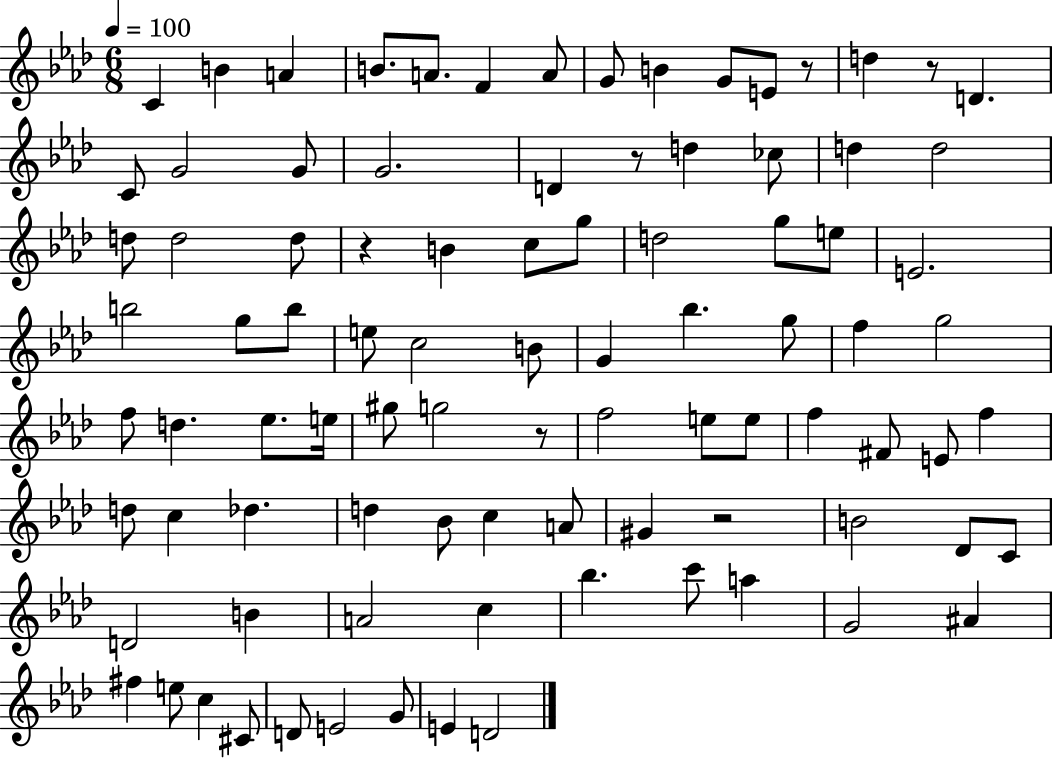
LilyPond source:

{
  \clef treble
  \numericTimeSignature
  \time 6/8
  \key aes \major
  \tempo 4 = 100
  c'4 b'4 a'4 | b'8. a'8. f'4 a'8 | g'8 b'4 g'8 e'8 r8 | d''4 r8 d'4. | \break c'8 g'2 g'8 | g'2. | d'4 r8 d''4 ces''8 | d''4 d''2 | \break d''8 d''2 d''8 | r4 b'4 c''8 g''8 | d''2 g''8 e''8 | e'2. | \break b''2 g''8 b''8 | e''8 c''2 b'8 | g'4 bes''4. g''8 | f''4 g''2 | \break f''8 d''4. ees''8. e''16 | gis''8 g''2 r8 | f''2 e''8 e''8 | f''4 fis'8 e'8 f''4 | \break d''8 c''4 des''4. | d''4 bes'8 c''4 a'8 | gis'4 r2 | b'2 des'8 c'8 | \break d'2 b'4 | a'2 c''4 | bes''4. c'''8 a''4 | g'2 ais'4 | \break fis''4 e''8 c''4 cis'8 | d'8 e'2 g'8 | e'4 d'2 | \bar "|."
}